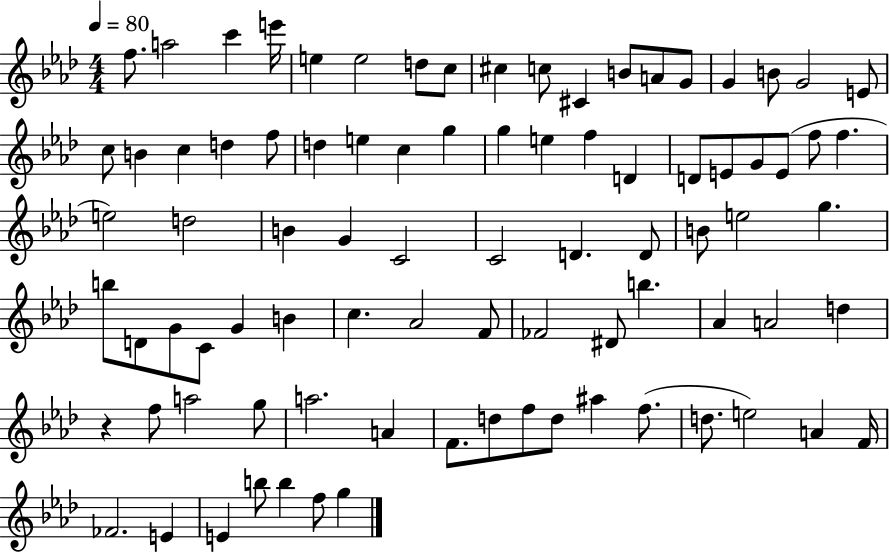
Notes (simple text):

F5/e. A5/h C6/q E6/s E5/q E5/h D5/e C5/e C#5/q C5/e C#4/q B4/e A4/e G4/e G4/q B4/e G4/h E4/e C5/e B4/q C5/q D5/q F5/e D5/q E5/q C5/q G5/q G5/q E5/q F5/q D4/q D4/e E4/e G4/e E4/e F5/e F5/q. E5/h D5/h B4/q G4/q C4/h C4/h D4/q. D4/e B4/e E5/h G5/q. B5/e D4/e G4/e C4/e G4/q B4/q C5/q. Ab4/h F4/e Fb4/h D#4/e B5/q. Ab4/q A4/h D5/q R/q F5/e A5/h G5/e A5/h. A4/q F4/e. D5/e F5/e D5/e A#5/q F5/e. D5/e. E5/h A4/q F4/s Fb4/h. E4/q E4/q B5/e B5/q F5/e G5/q